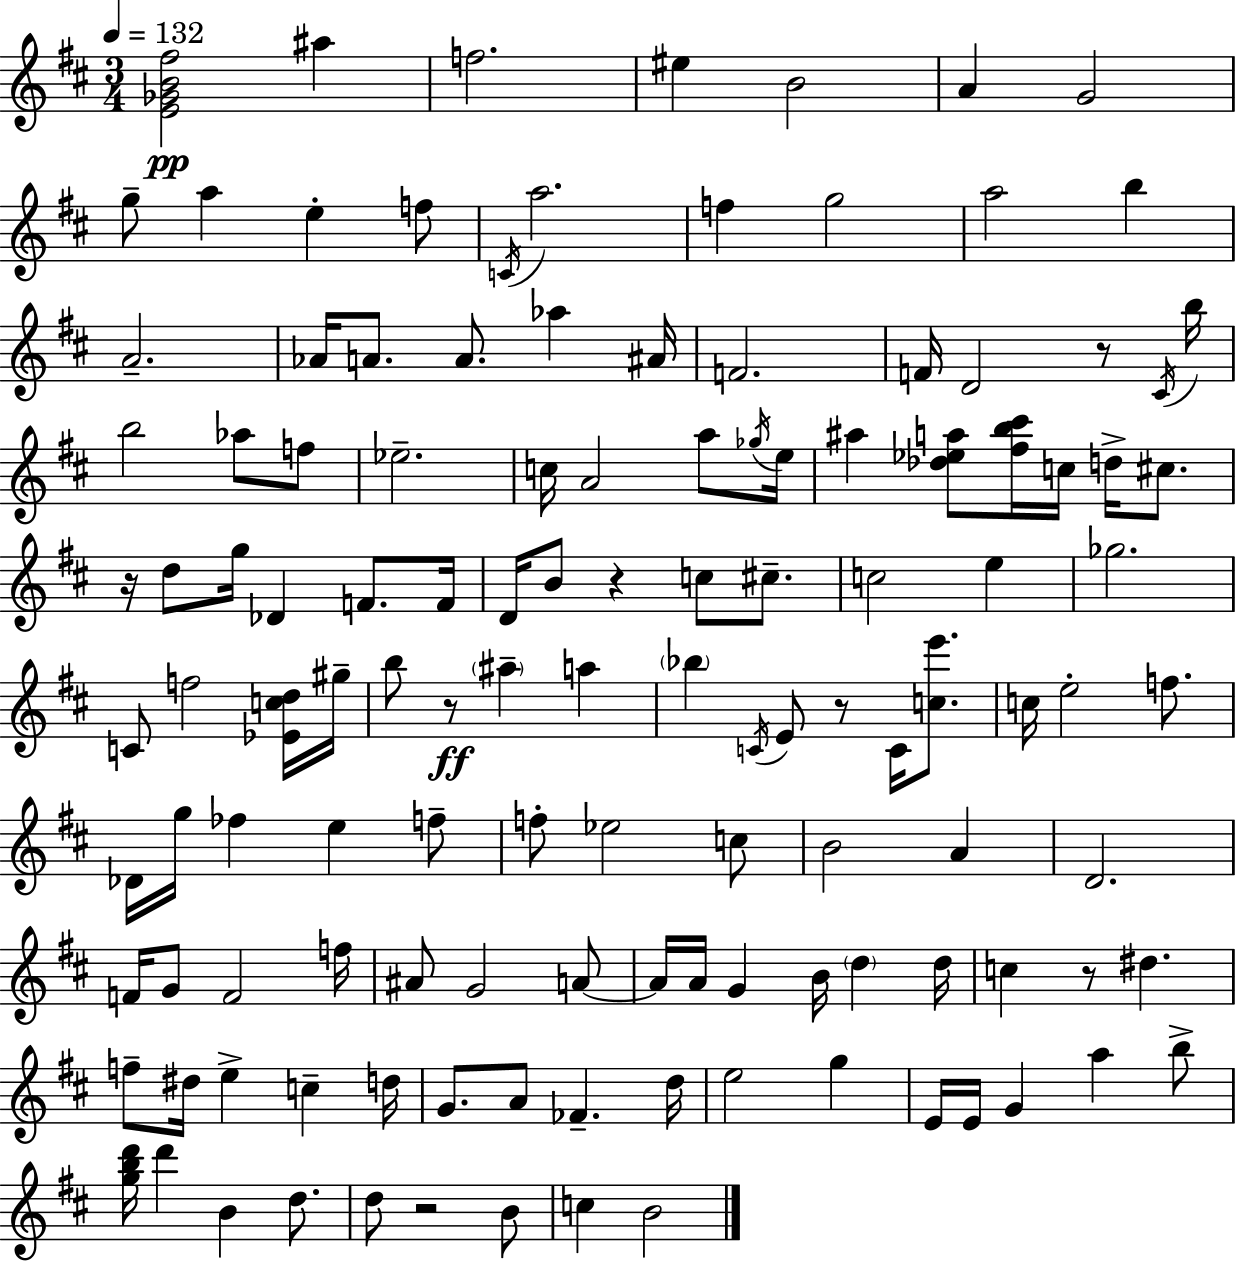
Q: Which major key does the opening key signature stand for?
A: D major